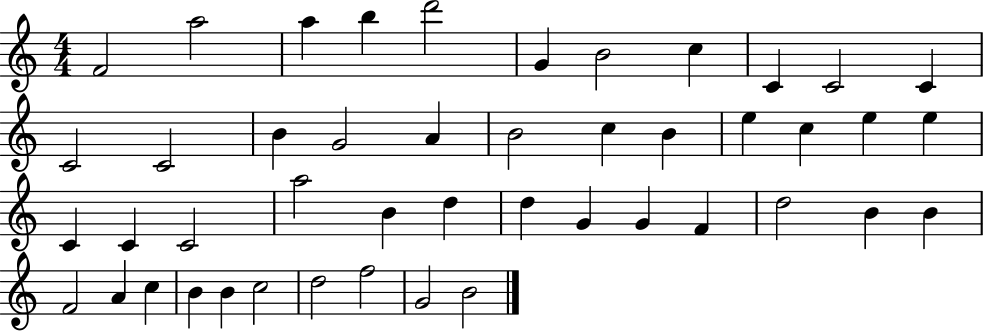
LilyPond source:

{
  \clef treble
  \numericTimeSignature
  \time 4/4
  \key c \major
  f'2 a''2 | a''4 b''4 d'''2 | g'4 b'2 c''4 | c'4 c'2 c'4 | \break c'2 c'2 | b'4 g'2 a'4 | b'2 c''4 b'4 | e''4 c''4 e''4 e''4 | \break c'4 c'4 c'2 | a''2 b'4 d''4 | d''4 g'4 g'4 f'4 | d''2 b'4 b'4 | \break f'2 a'4 c''4 | b'4 b'4 c''2 | d''2 f''2 | g'2 b'2 | \break \bar "|."
}